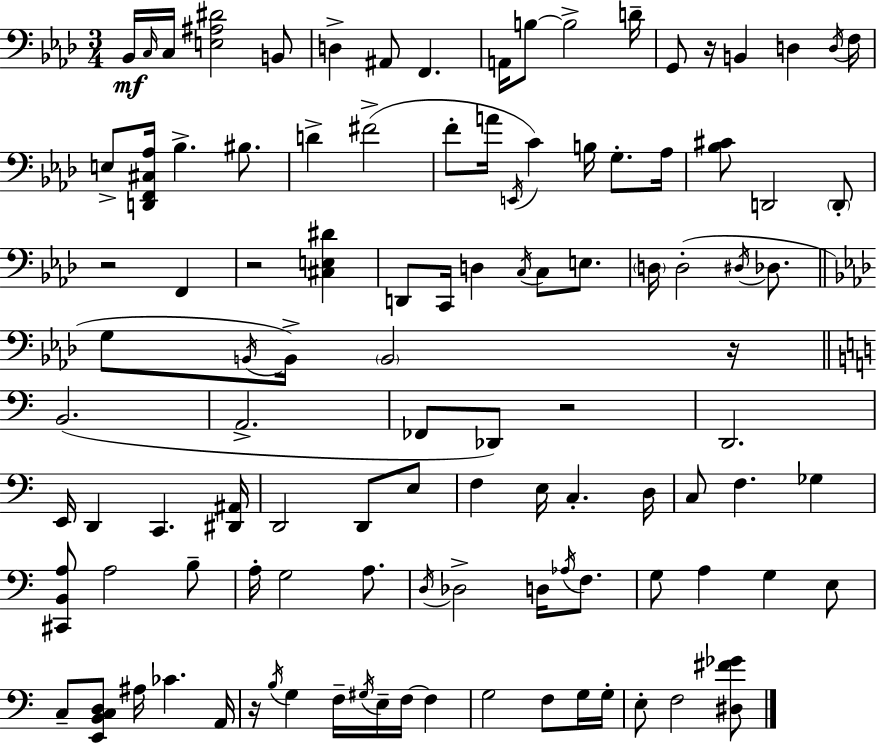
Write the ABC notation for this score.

X:1
T:
M:3/4
L:1/8
K:Ab clef=bass
!mf!B,,/2 {C,/2} C,/2 [=E,^A,^D]4 =B,, | !accent!=D,2 ^A,, F,,3 | =A,,/2 =B,- !accent!=B,4 !tenuto!=D/2 | G,, z/2 =B,,2 =D,2 {/=D,/2} F,/2 |
!accent!=E, [=D,,F,,^C,A,]/2 !accent!B,3 ^B,3/2 | !accent!=D2 (!accent!^F4 | .F =A/2 {/=E,,/2} C2) =B,/2 .G,3/2 _A,/2 | [B,^C] =D,,4 .=D,, |
z4 F,,2 | z4 [^C,=E,^D]2 | =D,, C,,/2 =D,2 {/C,/2} C, =E,3/2 | =D,/2 (.=D,4 {/^D,/2} _D,3/2 ||
K:Fm clef=bass
G, {/=B,,/2} !accent!=B,,/2) =B,,4 z/2 ||
K:C clef=bass
(B,,6 | !accent!A,,6 | _F,, _D,,) z4 | D,,6 |
E,,/2 D,,2 C,,3 [^D,,^A,,]/2 | D,,4 D,, E, | F,2 E,/2 .C,3 D,/2 | C, F,3 _G,2 |
[^C,,B,,A,] A,4 !tenuto!B, | .A,/2 G,4 A,3/2 | {/D,/2} !accent!_D,4 =D,/2 {/_A,/2} F,3/2 | G, A,2 G,2 E, |
!tenuto!C, [E,,B,,C,D,] ^A,/2 _C3 =A,,/2 | z/2 {/B,/2} G,2 !tenuto!F,/2 {/^G,/2} !tenuto!E,/2 F,/2- F,2 | G,4 F, G,/2 .G,/2 | .E, F,4 [^D,^F_G] |]